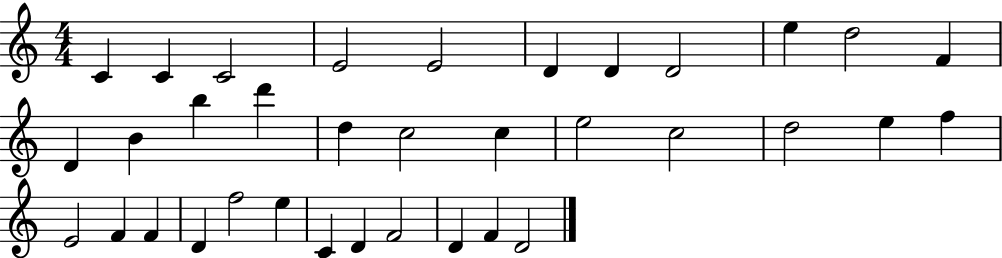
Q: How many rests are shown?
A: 0